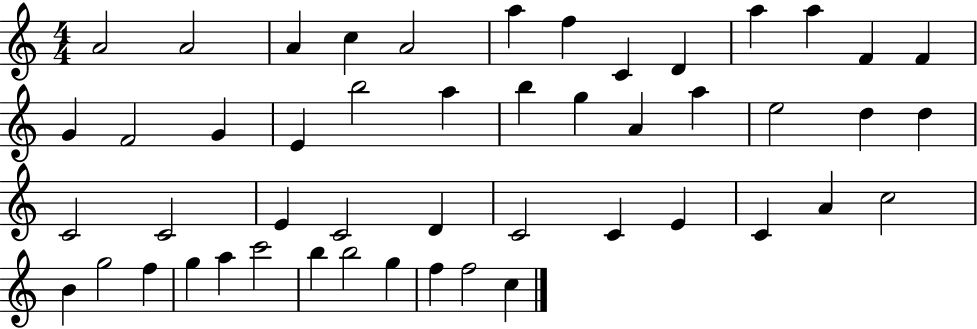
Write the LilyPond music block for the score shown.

{
  \clef treble
  \numericTimeSignature
  \time 4/4
  \key c \major
  a'2 a'2 | a'4 c''4 a'2 | a''4 f''4 c'4 d'4 | a''4 a''4 f'4 f'4 | \break g'4 f'2 g'4 | e'4 b''2 a''4 | b''4 g''4 a'4 a''4 | e''2 d''4 d''4 | \break c'2 c'2 | e'4 c'2 d'4 | c'2 c'4 e'4 | c'4 a'4 c''2 | \break b'4 g''2 f''4 | g''4 a''4 c'''2 | b''4 b''2 g''4 | f''4 f''2 c''4 | \break \bar "|."
}